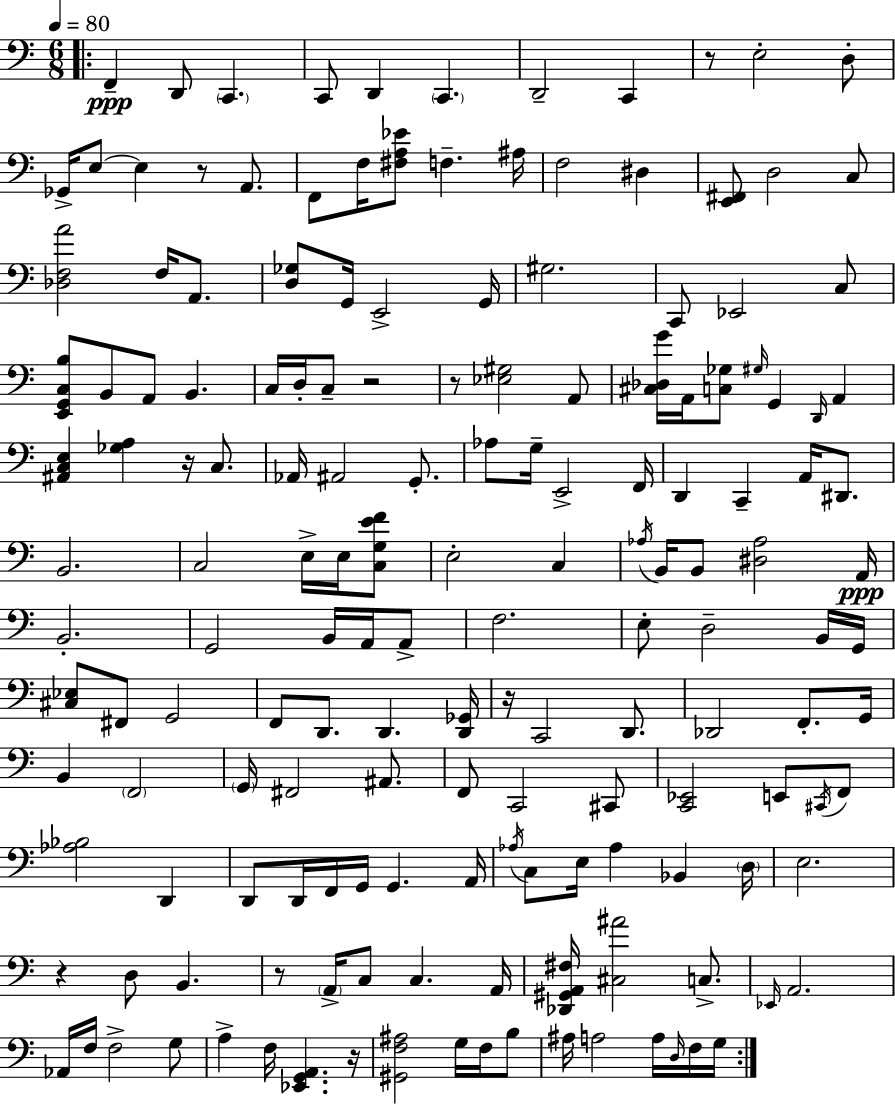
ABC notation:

X:1
T:
M:6/8
L:1/8
Q:1/4=80
K:Am clef=bass
|: !ppp!!tenuto!F,,2 D,, C,,3 | C,, D,,2 C,,3 | !tenuto!D,,4 C,,2 | z .E,4 .D, |
!accent!_G,,/2 E,- E,2 z A,,3/2 | F,, F,/2 [^F,A,_E] !tenuto!=F,3 ^A,/2 | F,4 ^D,2 | [E,,^F,,] D,4 C, |
[_D,F,A]4 F,/2 A,,3/2 | [D,_G,] =G,,/2 !accent!E,,4 =G,,/2 | ^G,6 | C,, _E,,4 C, |
[E,,G,,C,B,] B,, A,, B,,3 | C,/2 .D,/2 !tenuto!C, z4 | z [_E,^G,]4 A,, | [^C,_D,G]/2 A,,/2 [=C,_G,] {^G,/2} =G,,2 {=D,,/2} A,,2 |
[^A,,C,E,]2 [_G,=A,]2 z/2 C,3/2 | _A,,/2 ^A,,4 .G,,3/2 | _A, !tenuto!G,/2 !accent!E,,4 F,,/2 | D,,2 !tenuto!C,,2 A,,/2 ^D,,3/2 |
B,,6 | C,4 !accent!E,/2 E,/2 [C,G,EF] | .E,4 C,2 | {/_A,/2} B,,/2 B,, [^D,_A,]4 !ppp!=A,,/2 |
.B,,6 | G,,4 B,,/2 A,,/2 !accent!A,, | F,6 | .E, !tenuto!D,4 B,,/2 G,,/2 |
[^C,_E,] ^F,, G,,4 | F,, D,,3/2 D,,3 [D,,_G,,]/2 | z/2 C,,4 D,,3/2 | _D,,4 .F,,3/2 G,,/2 |
B,,2 F,,4 | G,,/2 ^F,,4 ^A,,3/2 | F,, C,,4 ^C,, | [C,,_E,,]4 =E,, {/^C,,/2} F,, |
[_A,_B,]4 D,,2 | D,, D,,/2 F,,/2 G,,/2 G,,3 A,,/2 | {/_A,/2} C, E,/2 _A,2 _B,,2 D,/2 | E,6 |
z2 D, B,,3 | z !accent!A,,/2 C, C,3 A,,/2 | [_D,,^G,,A,,^F,]/2 [^C,^A]4 !accent!=C,3/2 | {_E,,/2} A,,6 |
_A,,/2 F,/2 !accent!F,4 G, | !accent!A,2 F,/2 [_E,,G,,A,,]3 z/2 | [^G,,F,^A,]4 =G,/2 F,/2 B, | ^A,/2 =A,4 =A,/2 {D,/2} F,/2 G,/2 :|